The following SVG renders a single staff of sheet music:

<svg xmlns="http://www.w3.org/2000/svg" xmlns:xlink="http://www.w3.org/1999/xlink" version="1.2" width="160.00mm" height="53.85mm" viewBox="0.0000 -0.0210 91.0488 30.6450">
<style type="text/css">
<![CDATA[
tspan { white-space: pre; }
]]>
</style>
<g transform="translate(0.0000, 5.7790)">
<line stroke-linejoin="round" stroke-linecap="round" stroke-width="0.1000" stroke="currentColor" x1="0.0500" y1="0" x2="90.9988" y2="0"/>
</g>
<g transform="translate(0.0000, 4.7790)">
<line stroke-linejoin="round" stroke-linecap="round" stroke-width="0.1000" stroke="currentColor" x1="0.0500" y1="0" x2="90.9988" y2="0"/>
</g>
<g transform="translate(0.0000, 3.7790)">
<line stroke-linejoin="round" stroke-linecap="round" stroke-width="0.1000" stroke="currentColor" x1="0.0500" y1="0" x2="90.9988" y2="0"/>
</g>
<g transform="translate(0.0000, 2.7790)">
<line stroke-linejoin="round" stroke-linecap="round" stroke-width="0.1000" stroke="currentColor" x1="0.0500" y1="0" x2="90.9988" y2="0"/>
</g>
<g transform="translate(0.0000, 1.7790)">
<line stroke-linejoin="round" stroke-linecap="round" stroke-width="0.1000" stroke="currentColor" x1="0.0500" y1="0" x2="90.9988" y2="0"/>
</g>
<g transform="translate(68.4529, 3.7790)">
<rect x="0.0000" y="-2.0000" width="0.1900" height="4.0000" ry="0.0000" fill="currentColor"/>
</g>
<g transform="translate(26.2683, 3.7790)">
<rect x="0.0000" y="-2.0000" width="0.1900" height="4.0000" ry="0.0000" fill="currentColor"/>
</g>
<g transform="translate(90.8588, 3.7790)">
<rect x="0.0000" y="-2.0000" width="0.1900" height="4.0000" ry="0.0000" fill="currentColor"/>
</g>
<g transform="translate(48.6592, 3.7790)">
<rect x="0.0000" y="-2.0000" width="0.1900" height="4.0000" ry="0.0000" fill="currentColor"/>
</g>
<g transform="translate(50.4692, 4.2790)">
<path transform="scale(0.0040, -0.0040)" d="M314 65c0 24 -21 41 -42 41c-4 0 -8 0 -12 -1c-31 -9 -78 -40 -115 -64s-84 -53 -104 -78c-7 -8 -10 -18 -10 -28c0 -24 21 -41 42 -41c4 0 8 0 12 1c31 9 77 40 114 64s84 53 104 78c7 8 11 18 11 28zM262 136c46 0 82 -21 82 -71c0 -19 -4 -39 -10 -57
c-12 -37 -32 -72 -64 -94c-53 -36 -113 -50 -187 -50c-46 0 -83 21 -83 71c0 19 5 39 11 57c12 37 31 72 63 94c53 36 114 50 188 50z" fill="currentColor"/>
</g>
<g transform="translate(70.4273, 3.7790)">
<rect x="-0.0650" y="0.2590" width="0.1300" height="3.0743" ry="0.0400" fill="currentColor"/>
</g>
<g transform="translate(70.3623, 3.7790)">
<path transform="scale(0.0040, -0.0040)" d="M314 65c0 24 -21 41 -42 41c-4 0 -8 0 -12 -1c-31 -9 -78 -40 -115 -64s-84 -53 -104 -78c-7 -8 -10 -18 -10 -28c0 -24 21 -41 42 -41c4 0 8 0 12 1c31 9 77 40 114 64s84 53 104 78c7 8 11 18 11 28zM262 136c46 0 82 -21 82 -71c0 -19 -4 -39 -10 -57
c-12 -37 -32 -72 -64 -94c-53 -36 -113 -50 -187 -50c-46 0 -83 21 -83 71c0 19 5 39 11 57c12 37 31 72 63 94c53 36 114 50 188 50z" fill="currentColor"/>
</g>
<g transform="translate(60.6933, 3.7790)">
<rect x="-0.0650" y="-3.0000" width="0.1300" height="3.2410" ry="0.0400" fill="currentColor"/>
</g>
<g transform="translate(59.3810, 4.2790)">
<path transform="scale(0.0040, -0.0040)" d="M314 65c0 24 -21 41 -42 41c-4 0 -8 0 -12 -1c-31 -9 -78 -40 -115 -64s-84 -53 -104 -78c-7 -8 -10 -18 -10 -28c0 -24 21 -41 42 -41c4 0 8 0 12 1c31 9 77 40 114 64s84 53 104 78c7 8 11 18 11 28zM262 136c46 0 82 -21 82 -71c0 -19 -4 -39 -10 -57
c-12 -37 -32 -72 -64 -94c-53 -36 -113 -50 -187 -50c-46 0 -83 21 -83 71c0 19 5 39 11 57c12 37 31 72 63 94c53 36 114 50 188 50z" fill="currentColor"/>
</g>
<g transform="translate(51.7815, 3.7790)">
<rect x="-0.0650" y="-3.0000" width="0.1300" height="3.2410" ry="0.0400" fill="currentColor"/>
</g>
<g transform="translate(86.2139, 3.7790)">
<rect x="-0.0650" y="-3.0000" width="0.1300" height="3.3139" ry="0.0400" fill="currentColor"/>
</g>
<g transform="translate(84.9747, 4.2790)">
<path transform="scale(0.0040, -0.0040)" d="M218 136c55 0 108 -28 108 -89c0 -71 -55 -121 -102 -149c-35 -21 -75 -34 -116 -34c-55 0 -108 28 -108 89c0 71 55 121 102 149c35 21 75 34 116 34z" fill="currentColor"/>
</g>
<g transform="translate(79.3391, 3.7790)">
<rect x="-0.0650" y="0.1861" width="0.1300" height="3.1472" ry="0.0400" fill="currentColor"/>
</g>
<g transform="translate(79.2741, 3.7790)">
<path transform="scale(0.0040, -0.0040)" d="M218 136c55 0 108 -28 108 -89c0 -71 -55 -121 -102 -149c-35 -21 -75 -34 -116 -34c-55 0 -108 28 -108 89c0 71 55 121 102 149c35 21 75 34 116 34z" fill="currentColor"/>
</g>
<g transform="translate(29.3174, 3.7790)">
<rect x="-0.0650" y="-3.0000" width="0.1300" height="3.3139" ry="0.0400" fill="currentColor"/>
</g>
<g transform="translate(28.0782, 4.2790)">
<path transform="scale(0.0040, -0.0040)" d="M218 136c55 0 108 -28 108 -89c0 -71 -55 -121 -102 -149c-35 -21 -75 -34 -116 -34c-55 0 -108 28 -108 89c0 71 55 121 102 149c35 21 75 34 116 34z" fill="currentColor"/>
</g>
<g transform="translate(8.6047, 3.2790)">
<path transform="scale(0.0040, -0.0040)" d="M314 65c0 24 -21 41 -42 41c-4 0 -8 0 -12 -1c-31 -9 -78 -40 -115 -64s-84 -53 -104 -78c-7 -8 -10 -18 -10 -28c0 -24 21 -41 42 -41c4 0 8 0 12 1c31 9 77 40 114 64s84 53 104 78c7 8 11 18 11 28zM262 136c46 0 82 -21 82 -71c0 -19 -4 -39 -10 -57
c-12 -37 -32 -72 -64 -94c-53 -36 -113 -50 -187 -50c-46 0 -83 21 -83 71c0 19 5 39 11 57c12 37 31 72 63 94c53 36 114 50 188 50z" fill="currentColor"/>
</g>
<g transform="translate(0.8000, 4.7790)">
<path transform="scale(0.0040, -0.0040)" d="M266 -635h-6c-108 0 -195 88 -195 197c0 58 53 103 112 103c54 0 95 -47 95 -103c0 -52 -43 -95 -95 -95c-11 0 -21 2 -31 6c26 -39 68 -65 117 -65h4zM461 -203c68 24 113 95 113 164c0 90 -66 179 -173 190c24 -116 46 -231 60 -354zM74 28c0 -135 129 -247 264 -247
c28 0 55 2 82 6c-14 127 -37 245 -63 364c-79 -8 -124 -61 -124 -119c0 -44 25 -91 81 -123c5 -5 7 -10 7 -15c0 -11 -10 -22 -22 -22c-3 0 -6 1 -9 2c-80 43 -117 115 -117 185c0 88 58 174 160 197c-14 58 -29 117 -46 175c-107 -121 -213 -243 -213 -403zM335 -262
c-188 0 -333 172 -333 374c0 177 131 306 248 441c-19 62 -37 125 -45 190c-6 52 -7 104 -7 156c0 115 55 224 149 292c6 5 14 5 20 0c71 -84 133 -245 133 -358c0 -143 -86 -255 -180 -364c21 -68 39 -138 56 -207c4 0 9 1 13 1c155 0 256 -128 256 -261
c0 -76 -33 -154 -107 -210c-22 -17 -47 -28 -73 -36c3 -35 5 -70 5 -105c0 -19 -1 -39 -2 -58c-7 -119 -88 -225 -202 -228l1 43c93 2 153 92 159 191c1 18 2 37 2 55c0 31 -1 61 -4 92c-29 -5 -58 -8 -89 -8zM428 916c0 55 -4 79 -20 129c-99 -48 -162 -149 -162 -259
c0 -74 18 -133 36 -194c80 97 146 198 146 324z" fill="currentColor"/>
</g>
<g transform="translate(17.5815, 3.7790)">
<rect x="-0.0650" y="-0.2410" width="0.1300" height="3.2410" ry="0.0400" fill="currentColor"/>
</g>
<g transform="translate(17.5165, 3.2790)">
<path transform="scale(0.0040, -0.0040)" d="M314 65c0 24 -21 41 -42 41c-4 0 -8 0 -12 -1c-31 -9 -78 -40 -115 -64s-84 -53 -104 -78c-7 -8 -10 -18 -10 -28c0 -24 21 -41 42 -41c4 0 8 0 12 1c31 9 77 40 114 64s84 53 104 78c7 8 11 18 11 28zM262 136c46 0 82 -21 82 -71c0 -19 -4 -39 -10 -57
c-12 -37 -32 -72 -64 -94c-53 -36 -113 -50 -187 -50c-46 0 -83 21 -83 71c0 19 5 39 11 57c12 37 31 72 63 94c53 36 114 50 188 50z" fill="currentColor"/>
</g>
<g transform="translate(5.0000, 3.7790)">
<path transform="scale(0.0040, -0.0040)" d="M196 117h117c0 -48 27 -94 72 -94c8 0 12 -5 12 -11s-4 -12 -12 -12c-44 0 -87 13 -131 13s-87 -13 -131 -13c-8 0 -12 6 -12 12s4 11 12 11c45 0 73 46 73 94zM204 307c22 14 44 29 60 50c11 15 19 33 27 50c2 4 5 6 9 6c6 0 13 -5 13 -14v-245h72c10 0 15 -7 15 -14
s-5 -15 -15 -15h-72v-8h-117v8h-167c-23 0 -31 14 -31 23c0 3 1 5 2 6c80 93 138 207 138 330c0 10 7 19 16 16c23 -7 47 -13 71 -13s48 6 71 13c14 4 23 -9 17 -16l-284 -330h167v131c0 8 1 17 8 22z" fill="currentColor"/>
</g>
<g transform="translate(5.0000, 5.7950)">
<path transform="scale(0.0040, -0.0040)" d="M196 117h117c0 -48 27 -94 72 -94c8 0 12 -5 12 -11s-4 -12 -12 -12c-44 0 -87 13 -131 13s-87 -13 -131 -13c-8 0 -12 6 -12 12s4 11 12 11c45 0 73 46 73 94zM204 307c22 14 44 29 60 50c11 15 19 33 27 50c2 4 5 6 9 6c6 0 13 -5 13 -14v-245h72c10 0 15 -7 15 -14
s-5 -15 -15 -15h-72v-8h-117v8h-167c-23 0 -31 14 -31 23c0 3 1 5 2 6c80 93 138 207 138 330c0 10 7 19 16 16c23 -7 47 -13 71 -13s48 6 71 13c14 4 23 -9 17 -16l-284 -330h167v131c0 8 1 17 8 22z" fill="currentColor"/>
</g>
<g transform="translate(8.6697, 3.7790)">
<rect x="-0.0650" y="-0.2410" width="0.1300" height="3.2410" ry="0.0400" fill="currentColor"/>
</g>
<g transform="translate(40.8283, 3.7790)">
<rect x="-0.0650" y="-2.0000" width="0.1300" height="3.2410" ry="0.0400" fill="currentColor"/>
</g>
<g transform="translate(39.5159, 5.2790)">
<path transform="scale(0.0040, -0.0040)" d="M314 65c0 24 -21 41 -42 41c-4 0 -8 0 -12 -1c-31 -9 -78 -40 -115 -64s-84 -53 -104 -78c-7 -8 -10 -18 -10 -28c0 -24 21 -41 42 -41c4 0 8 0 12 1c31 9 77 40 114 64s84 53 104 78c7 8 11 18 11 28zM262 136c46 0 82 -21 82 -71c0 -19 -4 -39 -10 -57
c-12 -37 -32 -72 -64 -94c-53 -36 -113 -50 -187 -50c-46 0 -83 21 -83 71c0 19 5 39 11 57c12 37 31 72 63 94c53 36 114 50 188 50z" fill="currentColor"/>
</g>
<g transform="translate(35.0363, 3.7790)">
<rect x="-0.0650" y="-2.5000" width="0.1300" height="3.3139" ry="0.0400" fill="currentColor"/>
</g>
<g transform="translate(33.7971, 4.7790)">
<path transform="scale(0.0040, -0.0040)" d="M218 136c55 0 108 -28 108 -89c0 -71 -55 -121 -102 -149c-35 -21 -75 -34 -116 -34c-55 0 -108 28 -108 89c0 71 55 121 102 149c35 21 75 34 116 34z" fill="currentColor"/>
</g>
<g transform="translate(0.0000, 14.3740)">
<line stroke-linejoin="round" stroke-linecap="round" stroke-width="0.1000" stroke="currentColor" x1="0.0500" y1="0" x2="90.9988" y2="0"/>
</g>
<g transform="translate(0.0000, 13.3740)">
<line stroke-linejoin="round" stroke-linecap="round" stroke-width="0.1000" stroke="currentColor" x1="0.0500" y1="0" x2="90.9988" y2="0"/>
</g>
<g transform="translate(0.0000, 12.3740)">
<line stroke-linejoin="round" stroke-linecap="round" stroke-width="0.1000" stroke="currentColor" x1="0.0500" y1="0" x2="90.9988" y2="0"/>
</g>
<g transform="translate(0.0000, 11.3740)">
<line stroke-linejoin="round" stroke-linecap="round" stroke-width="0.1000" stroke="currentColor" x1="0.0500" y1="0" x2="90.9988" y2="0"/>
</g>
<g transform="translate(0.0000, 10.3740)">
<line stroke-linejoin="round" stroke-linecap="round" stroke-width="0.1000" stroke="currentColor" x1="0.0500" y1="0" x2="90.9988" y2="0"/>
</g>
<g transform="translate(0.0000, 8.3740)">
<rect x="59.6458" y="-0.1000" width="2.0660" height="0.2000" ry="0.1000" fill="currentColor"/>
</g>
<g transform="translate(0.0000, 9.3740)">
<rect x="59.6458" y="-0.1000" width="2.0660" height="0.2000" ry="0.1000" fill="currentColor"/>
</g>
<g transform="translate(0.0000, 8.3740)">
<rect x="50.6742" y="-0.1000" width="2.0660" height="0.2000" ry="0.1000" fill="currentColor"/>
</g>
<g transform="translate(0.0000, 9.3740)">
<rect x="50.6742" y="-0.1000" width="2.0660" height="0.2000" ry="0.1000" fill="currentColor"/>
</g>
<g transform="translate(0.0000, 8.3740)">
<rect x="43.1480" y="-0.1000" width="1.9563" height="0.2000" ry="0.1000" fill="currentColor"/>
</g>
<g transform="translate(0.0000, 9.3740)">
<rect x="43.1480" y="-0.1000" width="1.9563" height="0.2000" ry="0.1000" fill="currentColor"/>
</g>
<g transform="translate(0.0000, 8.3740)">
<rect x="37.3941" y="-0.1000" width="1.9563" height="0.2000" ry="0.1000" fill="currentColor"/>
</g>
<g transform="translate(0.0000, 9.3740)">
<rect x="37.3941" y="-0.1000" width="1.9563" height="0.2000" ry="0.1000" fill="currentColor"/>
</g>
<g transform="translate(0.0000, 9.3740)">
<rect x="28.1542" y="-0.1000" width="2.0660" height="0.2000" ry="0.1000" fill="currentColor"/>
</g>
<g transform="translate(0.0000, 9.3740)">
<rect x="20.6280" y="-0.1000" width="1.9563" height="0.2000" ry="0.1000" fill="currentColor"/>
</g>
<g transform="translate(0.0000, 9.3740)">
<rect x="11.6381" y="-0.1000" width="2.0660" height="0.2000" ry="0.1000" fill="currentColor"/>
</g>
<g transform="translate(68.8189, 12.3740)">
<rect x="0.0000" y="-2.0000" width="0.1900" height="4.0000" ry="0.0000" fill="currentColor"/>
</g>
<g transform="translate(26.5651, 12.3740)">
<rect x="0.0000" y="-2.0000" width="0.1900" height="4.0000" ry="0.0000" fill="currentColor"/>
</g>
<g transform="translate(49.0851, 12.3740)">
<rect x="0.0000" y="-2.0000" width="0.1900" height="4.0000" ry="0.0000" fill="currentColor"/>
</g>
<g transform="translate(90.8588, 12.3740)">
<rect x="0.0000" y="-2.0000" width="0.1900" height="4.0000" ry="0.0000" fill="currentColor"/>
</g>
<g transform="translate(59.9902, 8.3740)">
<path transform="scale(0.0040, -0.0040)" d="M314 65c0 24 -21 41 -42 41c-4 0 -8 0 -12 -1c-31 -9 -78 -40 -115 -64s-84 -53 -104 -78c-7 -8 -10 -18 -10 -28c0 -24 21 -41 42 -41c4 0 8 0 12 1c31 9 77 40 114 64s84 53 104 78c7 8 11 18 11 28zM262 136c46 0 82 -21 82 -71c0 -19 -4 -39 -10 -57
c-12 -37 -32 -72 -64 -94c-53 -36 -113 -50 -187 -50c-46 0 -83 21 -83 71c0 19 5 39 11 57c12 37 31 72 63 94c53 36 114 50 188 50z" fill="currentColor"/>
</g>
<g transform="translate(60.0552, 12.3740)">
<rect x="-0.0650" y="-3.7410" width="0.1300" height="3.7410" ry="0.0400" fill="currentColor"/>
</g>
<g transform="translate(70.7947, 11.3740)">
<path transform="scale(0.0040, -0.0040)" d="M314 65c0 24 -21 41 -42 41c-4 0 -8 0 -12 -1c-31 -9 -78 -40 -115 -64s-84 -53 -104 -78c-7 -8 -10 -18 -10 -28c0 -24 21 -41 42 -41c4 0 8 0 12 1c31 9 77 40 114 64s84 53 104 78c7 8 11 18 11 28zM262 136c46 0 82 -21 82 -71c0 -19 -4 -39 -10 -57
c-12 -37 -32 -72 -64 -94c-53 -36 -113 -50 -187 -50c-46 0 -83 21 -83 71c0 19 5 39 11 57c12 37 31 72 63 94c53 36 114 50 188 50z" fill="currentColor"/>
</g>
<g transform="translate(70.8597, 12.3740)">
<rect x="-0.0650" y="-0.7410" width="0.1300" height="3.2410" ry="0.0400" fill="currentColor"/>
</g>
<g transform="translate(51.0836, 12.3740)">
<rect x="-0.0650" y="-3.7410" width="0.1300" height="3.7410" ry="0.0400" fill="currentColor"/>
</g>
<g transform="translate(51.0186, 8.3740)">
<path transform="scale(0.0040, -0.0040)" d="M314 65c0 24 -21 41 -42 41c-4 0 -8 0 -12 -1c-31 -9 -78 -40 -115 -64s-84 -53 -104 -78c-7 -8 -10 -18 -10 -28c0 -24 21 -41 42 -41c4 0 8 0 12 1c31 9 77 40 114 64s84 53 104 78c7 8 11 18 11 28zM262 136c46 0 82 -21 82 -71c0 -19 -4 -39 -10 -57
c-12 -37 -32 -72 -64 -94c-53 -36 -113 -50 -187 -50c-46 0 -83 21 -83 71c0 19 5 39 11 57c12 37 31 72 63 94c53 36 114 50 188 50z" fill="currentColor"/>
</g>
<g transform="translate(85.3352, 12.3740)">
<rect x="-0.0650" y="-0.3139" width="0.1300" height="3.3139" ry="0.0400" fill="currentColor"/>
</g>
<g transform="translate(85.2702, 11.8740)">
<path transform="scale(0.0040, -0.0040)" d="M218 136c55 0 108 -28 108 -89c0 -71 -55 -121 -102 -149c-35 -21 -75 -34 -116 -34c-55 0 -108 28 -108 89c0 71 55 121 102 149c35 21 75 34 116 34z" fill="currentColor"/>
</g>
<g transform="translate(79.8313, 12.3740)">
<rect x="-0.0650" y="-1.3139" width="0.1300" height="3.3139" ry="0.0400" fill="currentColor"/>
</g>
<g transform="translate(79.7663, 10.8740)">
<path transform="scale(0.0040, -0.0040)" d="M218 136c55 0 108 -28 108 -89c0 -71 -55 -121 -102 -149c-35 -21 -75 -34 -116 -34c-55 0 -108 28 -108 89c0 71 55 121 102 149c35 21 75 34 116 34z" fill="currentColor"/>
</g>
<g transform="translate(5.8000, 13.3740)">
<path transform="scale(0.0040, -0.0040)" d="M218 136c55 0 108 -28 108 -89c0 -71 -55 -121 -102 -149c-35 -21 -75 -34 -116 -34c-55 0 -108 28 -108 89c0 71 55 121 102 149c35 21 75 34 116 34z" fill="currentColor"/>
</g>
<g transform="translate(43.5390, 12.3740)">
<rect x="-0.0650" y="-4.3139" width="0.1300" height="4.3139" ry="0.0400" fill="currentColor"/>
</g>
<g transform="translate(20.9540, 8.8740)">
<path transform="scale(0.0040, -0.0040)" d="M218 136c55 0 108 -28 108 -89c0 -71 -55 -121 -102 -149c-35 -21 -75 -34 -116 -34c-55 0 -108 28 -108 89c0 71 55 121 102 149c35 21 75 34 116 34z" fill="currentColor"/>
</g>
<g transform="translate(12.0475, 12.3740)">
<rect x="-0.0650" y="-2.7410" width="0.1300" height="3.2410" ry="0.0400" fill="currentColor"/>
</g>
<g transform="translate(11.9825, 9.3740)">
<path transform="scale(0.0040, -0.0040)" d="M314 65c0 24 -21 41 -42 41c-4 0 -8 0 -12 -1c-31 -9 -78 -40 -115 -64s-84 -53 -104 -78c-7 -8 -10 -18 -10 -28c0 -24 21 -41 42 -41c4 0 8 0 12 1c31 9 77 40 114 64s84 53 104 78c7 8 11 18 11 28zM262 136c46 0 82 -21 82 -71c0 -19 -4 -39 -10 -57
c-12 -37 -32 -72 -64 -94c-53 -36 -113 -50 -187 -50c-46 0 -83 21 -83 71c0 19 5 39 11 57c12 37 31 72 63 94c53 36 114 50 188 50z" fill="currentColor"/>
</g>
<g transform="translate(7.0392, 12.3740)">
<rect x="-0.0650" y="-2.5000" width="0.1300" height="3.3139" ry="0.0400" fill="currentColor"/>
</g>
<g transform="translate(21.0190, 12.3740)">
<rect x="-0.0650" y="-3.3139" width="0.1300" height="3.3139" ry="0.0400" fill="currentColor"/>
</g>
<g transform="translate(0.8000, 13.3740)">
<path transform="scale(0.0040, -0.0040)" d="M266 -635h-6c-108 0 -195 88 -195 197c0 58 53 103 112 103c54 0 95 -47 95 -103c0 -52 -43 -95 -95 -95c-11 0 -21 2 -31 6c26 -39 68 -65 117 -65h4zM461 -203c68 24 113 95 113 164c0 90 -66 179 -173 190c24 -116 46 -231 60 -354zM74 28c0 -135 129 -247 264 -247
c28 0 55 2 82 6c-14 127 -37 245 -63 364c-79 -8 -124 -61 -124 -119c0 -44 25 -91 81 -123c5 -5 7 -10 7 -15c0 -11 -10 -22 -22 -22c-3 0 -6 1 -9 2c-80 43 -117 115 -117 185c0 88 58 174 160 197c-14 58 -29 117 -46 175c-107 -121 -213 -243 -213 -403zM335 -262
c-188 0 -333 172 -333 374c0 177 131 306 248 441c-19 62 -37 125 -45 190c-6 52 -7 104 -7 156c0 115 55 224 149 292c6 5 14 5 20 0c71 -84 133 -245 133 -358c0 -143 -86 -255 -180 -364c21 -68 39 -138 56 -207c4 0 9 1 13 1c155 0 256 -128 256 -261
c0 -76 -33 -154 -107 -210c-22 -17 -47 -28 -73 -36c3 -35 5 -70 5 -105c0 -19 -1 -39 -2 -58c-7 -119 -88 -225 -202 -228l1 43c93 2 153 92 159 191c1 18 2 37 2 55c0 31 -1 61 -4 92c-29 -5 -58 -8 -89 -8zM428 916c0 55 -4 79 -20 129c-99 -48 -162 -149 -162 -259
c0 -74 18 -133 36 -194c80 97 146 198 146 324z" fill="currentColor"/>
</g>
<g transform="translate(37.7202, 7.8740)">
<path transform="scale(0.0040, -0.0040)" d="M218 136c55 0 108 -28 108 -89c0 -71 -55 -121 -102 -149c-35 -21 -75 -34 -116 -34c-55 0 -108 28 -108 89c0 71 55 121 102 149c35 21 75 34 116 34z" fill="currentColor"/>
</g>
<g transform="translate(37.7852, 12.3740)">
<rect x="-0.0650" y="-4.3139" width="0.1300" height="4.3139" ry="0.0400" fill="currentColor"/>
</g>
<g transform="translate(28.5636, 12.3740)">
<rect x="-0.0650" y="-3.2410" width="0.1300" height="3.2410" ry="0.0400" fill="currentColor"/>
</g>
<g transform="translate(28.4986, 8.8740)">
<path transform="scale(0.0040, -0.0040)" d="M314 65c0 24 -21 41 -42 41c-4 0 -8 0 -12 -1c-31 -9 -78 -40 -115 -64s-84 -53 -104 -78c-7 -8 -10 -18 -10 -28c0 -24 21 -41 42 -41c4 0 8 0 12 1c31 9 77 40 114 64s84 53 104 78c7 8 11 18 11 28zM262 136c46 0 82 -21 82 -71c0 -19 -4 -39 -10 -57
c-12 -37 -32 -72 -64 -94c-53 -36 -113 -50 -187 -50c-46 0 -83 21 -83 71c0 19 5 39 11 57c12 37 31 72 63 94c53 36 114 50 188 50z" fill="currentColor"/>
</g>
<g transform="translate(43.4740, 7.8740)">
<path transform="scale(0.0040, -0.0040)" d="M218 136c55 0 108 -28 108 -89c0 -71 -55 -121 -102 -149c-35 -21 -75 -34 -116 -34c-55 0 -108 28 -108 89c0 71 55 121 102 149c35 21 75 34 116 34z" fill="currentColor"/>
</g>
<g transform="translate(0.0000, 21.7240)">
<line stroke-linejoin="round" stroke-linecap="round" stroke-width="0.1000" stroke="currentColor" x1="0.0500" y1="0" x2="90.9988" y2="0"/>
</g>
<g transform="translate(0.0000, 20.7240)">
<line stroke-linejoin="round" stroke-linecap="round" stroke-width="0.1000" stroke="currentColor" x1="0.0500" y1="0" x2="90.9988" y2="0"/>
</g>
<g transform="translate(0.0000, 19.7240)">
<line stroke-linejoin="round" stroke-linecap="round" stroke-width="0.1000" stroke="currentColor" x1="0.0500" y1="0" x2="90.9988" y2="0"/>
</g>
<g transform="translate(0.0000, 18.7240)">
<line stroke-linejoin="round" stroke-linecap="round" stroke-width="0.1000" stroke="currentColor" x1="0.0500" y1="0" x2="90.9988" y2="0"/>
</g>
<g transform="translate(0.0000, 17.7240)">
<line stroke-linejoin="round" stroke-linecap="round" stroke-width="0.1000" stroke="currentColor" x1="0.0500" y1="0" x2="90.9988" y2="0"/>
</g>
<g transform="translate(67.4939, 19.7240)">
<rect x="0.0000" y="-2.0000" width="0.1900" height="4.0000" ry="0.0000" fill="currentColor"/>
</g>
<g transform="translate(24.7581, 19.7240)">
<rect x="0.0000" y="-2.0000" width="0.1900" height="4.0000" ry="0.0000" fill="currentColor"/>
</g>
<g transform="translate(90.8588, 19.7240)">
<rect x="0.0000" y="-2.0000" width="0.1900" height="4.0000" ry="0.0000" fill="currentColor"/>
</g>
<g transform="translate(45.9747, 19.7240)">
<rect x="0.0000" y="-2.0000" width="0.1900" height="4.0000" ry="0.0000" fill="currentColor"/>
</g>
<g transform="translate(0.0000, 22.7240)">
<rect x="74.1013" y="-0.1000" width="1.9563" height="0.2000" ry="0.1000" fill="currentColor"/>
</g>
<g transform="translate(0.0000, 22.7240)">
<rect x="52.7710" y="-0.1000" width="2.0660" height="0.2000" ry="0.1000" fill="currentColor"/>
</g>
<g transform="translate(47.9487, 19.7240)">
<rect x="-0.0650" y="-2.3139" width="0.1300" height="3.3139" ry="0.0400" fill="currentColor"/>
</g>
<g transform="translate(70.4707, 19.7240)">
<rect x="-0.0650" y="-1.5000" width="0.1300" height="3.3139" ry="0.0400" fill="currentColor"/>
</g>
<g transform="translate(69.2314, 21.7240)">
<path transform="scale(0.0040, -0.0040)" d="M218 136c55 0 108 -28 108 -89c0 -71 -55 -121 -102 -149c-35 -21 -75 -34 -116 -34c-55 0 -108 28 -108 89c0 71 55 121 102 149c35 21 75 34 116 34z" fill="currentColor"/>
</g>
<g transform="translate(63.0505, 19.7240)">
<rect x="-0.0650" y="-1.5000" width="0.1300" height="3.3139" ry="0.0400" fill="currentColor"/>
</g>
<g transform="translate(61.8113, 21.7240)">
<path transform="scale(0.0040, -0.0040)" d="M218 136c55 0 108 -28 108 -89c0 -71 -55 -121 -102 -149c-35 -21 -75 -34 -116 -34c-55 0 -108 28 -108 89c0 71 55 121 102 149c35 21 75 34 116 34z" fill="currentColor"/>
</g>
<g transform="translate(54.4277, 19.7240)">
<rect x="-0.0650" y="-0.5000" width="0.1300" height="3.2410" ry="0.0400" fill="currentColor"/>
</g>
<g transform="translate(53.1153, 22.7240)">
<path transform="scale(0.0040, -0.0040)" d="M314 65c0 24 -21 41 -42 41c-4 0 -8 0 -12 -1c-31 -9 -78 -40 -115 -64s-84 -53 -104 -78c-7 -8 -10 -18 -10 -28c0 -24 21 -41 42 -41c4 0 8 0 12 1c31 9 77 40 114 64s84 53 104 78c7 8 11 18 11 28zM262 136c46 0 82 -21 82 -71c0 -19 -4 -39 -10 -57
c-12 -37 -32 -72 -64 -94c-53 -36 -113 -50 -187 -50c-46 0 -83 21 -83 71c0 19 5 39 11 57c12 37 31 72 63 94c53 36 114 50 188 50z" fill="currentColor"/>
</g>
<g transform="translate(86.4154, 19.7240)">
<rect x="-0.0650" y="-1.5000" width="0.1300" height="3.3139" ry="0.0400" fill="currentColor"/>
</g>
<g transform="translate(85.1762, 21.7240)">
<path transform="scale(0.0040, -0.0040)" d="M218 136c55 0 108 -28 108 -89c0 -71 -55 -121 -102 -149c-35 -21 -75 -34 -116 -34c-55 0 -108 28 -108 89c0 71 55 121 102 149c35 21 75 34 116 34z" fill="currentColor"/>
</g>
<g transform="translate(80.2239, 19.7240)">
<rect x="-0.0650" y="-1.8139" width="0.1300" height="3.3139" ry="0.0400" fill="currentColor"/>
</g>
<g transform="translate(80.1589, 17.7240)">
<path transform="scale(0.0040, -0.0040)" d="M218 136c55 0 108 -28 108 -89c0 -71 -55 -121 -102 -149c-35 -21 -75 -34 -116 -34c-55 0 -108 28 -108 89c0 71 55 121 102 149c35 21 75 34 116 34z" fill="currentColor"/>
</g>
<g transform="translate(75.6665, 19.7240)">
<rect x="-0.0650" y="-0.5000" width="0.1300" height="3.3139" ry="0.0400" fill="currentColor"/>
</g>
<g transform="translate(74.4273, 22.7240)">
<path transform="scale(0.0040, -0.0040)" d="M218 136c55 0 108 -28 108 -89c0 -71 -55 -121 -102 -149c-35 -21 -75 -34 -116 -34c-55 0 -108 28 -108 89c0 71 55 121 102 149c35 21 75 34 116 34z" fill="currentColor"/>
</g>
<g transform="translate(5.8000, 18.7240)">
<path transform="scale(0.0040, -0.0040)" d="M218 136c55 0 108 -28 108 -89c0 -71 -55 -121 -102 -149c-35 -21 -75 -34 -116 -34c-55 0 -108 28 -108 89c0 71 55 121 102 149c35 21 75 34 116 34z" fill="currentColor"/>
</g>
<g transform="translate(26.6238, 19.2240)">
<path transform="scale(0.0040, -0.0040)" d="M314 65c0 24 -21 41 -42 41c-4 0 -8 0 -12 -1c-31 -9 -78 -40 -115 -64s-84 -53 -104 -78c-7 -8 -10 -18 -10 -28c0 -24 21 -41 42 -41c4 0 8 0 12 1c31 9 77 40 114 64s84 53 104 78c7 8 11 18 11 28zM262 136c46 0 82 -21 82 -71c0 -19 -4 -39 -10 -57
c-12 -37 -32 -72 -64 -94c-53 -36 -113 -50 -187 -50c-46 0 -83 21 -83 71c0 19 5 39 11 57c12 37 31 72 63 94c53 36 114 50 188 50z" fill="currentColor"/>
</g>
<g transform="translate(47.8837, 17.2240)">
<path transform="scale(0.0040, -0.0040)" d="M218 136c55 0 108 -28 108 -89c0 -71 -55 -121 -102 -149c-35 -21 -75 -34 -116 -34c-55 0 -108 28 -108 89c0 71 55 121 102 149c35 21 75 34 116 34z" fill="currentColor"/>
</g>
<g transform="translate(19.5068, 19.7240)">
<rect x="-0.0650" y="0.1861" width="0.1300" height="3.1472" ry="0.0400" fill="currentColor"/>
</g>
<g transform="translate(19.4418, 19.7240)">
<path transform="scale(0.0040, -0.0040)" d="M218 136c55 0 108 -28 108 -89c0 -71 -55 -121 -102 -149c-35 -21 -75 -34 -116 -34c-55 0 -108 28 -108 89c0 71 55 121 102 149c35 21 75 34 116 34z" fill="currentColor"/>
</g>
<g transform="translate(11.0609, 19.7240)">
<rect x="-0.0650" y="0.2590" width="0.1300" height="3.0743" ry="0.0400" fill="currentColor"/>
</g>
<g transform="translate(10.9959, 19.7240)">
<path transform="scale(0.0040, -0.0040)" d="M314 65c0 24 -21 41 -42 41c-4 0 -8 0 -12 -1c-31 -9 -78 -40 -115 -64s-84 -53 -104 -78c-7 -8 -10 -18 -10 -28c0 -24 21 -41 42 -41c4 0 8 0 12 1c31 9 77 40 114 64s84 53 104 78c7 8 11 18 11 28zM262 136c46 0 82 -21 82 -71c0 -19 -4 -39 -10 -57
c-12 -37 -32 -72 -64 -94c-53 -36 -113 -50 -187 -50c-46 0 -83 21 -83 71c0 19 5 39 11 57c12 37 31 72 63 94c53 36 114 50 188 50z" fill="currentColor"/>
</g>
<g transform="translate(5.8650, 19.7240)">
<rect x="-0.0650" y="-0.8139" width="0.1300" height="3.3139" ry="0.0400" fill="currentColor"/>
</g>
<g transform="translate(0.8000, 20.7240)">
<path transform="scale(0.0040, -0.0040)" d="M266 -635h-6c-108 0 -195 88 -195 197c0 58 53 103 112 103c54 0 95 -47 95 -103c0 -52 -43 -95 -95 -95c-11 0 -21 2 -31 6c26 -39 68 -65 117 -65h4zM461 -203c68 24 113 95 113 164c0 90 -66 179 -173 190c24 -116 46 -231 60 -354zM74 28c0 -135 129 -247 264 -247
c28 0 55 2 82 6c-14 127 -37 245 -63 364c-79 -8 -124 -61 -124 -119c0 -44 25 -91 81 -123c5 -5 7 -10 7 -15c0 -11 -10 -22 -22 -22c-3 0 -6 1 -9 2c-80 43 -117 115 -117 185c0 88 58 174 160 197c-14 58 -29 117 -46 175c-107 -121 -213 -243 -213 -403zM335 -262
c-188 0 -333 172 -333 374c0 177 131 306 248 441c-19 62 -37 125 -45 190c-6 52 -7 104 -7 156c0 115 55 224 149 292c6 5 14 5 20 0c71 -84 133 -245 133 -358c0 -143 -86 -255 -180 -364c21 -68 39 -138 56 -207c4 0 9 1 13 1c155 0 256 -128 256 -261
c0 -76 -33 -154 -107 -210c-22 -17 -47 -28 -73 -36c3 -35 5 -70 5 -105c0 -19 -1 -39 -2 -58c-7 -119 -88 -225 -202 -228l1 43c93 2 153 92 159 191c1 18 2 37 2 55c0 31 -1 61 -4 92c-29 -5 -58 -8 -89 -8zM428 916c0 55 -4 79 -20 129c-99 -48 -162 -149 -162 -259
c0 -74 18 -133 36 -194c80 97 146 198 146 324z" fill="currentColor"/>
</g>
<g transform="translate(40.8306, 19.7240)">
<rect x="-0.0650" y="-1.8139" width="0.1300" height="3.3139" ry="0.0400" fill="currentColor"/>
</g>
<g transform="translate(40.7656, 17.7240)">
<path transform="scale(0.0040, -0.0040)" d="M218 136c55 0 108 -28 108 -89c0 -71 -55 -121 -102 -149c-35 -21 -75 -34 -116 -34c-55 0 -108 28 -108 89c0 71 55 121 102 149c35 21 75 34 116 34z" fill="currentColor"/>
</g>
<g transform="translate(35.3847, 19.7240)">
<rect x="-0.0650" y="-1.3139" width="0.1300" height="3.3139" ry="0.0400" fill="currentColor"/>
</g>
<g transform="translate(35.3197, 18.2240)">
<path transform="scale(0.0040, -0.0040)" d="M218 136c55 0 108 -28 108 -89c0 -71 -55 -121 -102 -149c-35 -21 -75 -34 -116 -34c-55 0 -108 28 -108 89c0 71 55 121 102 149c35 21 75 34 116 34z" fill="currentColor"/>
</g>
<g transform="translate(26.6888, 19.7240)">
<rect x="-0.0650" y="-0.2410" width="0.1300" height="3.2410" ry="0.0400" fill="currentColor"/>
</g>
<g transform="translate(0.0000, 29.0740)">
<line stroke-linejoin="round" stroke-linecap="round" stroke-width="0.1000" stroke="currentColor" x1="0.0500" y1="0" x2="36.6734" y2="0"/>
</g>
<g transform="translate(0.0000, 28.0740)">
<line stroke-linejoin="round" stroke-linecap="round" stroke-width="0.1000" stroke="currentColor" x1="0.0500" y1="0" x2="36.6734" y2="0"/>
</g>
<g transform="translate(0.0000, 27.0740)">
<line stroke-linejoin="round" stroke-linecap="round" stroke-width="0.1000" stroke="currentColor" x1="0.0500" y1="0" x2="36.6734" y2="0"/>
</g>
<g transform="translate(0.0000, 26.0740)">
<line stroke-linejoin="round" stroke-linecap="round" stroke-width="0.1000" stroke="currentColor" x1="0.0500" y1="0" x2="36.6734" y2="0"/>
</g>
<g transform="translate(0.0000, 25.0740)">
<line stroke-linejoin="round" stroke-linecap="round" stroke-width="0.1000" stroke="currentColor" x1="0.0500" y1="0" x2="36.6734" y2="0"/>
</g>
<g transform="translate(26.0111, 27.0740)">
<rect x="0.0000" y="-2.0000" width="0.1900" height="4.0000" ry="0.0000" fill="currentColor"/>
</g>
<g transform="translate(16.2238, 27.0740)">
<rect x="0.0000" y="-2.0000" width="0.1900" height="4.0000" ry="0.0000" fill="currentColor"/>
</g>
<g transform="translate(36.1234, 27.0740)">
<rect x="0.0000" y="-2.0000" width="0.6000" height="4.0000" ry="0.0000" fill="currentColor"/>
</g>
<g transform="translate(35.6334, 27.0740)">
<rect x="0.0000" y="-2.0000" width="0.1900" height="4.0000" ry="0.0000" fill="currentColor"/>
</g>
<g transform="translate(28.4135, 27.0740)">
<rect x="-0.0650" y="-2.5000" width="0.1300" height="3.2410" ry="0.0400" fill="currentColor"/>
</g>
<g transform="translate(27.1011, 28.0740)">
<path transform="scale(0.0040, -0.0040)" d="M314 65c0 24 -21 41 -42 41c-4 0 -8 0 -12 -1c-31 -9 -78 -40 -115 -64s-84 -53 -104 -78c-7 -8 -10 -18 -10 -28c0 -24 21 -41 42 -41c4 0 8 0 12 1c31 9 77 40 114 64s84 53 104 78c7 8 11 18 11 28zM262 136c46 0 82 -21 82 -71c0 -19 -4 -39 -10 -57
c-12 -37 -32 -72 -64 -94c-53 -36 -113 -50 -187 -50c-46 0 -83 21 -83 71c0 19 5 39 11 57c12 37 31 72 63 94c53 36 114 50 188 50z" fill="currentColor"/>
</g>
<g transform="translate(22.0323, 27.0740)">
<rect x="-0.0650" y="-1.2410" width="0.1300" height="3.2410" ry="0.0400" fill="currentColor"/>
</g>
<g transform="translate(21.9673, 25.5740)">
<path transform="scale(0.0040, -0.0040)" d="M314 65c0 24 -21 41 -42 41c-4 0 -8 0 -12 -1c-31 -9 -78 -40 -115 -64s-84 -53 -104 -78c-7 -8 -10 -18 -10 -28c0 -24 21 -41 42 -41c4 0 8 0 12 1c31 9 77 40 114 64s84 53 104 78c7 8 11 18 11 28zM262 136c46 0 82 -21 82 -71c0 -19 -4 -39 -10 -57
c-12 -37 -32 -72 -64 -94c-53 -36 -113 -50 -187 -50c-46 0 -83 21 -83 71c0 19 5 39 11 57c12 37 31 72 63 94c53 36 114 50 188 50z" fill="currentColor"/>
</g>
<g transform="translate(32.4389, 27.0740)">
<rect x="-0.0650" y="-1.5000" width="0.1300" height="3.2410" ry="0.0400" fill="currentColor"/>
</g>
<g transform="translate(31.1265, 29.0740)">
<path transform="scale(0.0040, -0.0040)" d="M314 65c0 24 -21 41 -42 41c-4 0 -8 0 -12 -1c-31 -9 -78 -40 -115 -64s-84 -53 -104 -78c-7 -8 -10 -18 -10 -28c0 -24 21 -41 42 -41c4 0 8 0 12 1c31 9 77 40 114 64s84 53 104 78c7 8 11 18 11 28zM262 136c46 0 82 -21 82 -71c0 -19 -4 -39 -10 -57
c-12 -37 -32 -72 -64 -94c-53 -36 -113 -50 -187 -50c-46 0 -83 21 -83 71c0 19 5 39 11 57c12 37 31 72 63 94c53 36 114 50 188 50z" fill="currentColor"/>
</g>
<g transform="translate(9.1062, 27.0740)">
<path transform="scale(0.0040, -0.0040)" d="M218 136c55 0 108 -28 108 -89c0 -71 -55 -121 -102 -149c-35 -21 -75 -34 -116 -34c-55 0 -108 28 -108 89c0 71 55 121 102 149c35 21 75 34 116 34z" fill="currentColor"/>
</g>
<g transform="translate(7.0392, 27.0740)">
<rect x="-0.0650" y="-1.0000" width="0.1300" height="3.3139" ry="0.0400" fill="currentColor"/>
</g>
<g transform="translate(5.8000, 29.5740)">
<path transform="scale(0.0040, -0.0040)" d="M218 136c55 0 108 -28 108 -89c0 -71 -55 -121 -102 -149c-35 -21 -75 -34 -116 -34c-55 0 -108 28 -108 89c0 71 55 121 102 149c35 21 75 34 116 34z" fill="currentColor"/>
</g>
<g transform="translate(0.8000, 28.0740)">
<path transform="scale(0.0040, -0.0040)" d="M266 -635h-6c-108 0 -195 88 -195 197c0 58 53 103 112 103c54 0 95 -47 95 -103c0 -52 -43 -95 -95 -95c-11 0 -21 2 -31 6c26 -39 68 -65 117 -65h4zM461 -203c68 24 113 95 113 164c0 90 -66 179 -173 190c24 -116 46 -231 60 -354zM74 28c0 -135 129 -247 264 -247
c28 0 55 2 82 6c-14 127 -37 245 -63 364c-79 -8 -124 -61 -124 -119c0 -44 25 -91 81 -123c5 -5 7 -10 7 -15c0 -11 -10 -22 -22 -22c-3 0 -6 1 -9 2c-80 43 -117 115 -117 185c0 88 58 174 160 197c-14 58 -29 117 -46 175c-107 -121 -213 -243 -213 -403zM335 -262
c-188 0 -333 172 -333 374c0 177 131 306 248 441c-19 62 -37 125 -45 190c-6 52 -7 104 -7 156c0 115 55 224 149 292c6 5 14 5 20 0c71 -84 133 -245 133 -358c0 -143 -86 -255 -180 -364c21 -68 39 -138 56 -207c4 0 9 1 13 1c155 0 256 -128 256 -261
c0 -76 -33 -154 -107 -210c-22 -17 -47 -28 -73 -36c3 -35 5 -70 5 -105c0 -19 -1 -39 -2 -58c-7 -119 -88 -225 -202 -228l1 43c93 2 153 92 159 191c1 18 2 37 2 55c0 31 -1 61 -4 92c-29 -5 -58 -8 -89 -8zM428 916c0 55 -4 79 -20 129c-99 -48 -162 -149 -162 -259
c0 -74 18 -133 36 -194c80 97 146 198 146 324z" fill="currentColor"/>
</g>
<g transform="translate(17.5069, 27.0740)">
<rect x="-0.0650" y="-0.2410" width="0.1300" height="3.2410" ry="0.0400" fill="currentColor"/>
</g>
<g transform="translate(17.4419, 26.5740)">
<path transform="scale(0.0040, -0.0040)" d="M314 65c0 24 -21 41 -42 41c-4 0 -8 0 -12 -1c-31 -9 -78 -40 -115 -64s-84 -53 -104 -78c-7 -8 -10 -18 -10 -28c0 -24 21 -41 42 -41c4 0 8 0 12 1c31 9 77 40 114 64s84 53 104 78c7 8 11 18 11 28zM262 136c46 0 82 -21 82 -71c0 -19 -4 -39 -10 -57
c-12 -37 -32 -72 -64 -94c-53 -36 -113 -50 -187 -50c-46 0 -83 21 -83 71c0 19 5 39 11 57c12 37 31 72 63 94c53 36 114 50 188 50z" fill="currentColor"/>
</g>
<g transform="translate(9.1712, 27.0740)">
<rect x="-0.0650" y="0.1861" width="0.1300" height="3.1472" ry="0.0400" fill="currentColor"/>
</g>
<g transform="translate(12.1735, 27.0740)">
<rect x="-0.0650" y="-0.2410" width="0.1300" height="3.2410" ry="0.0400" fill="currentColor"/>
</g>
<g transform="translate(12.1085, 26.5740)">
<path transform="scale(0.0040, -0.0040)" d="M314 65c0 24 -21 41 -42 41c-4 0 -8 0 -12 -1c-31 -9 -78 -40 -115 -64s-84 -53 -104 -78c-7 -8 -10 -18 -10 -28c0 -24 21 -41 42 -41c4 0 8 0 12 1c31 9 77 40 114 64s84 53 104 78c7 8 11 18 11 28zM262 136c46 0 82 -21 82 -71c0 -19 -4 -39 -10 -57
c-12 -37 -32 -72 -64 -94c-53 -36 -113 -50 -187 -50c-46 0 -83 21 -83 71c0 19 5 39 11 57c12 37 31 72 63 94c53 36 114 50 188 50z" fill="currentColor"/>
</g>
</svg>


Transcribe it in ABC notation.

X:1
T:
M:4/4
L:1/8
K:C
c4 c4 | A2 G2 F4 | A4 A4 | B4 B2 A2 |
G2 a4 b2 | b4 d'2 d'2 | c'4 c'4 | d4 e2 c2 |
d2 B4 B2 | c4 e2 f2 | g2 C4 E2 | E2 C2 f2 E2 |
D2 B2 c4 | c4 e4 | G4 E4 |]